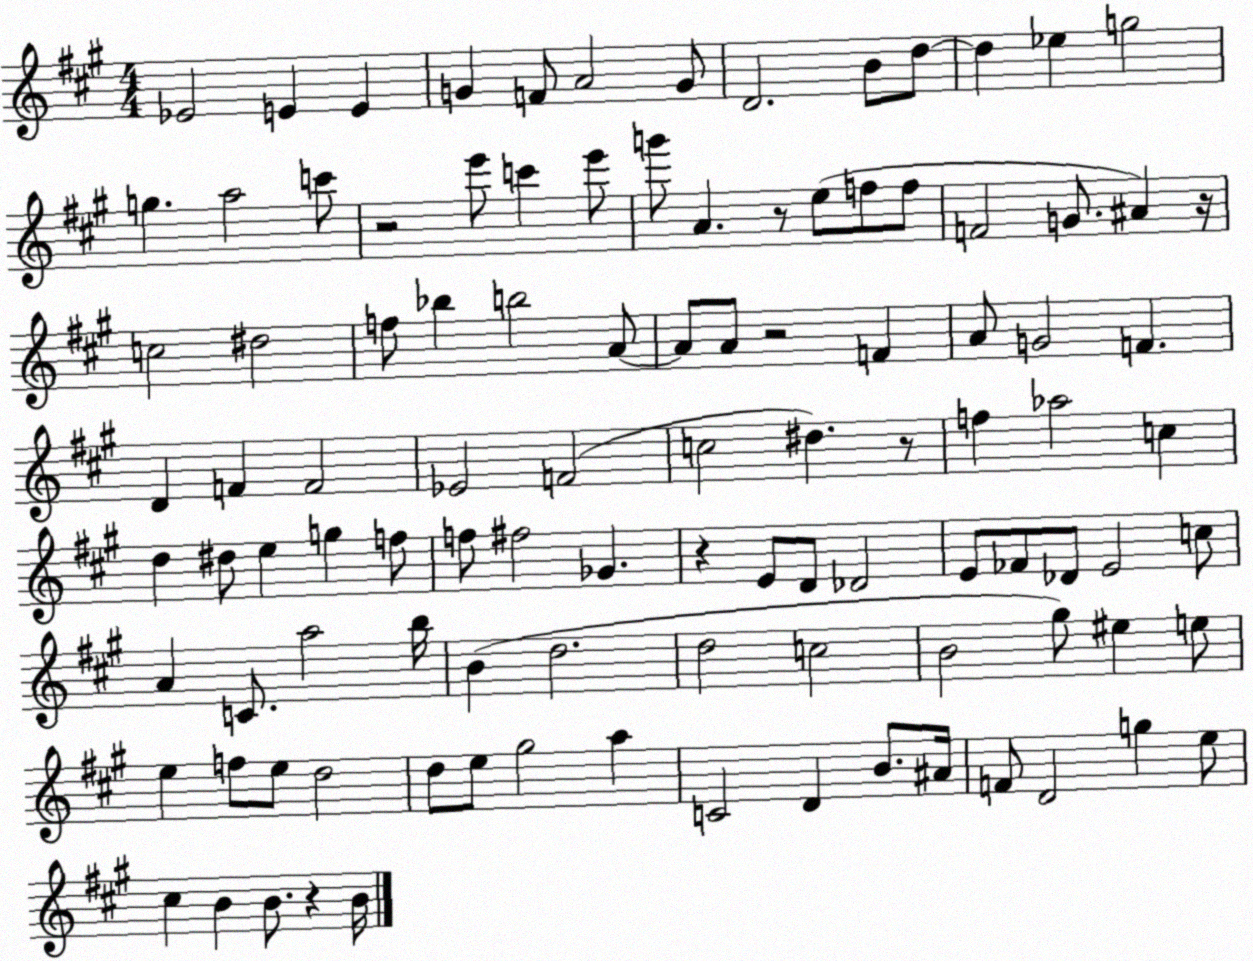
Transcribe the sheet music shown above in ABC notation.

X:1
T:
M:4/4
L:1/8
K:A
_E4 =E2 =E2 | =G2 =F A4 =G | D6 B d- | d2 _e2 =g4 |
=g3 a4 =c' | z4 e' =c'2 e' | =g' A3 z (e =f =f | =F4 =G3/2 ^A2) z/2 |
=c4 ^d4 | =f _b2 =b4 A- | A A z4 =F2 | A =G4 =F3 |
D2 =F2 =F4 | _E4 (=F4 | =c4 ^d3) z | =f2 _a4 =c2 |
d2 ^d e2 =g2 =f | =f ^f4 _G3 | z2 E D _D4 | E _F _D E4 =c |
A2 =C3/2 a4 b/2 | (B2 d6 | d4 =c4 | B4 g) ^e2 =e |
e2 =f e d4 | d e g4 a2 | =C4 D2 B3/2 ^A/2 | =F D4 =g2 e |
c2 B2 B3/2 z2 B/2 |]